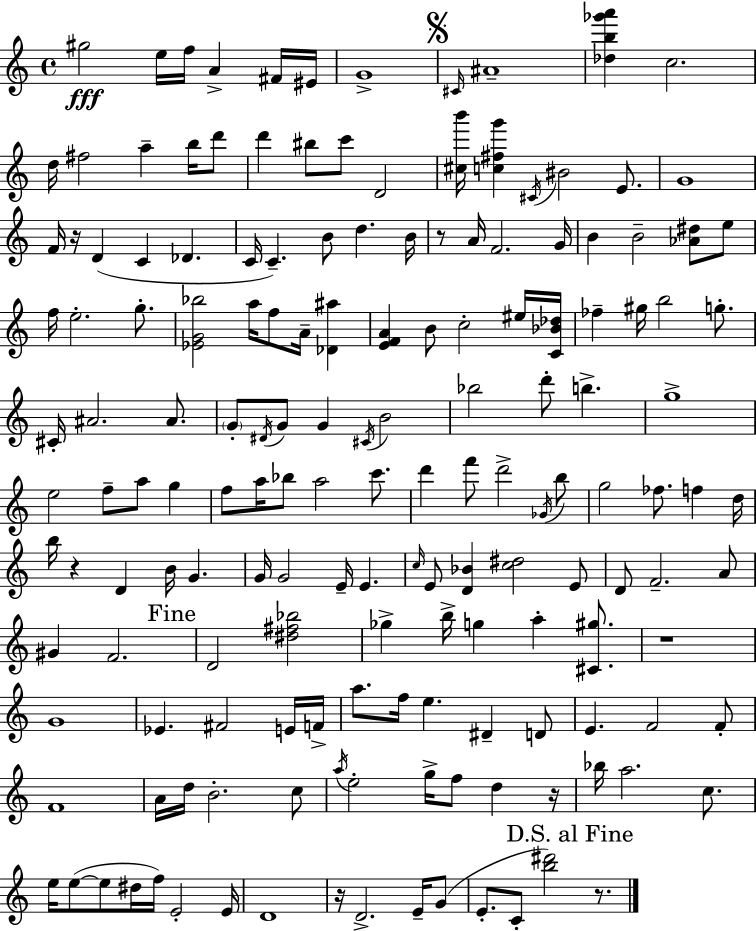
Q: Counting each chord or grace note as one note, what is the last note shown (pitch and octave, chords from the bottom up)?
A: [B5,D#6]